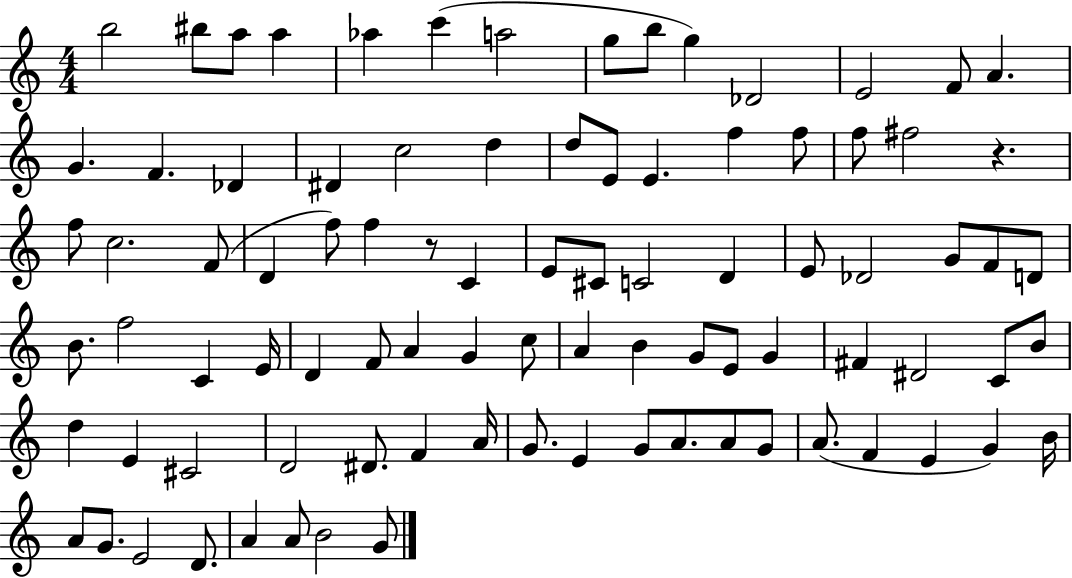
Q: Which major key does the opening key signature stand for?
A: C major